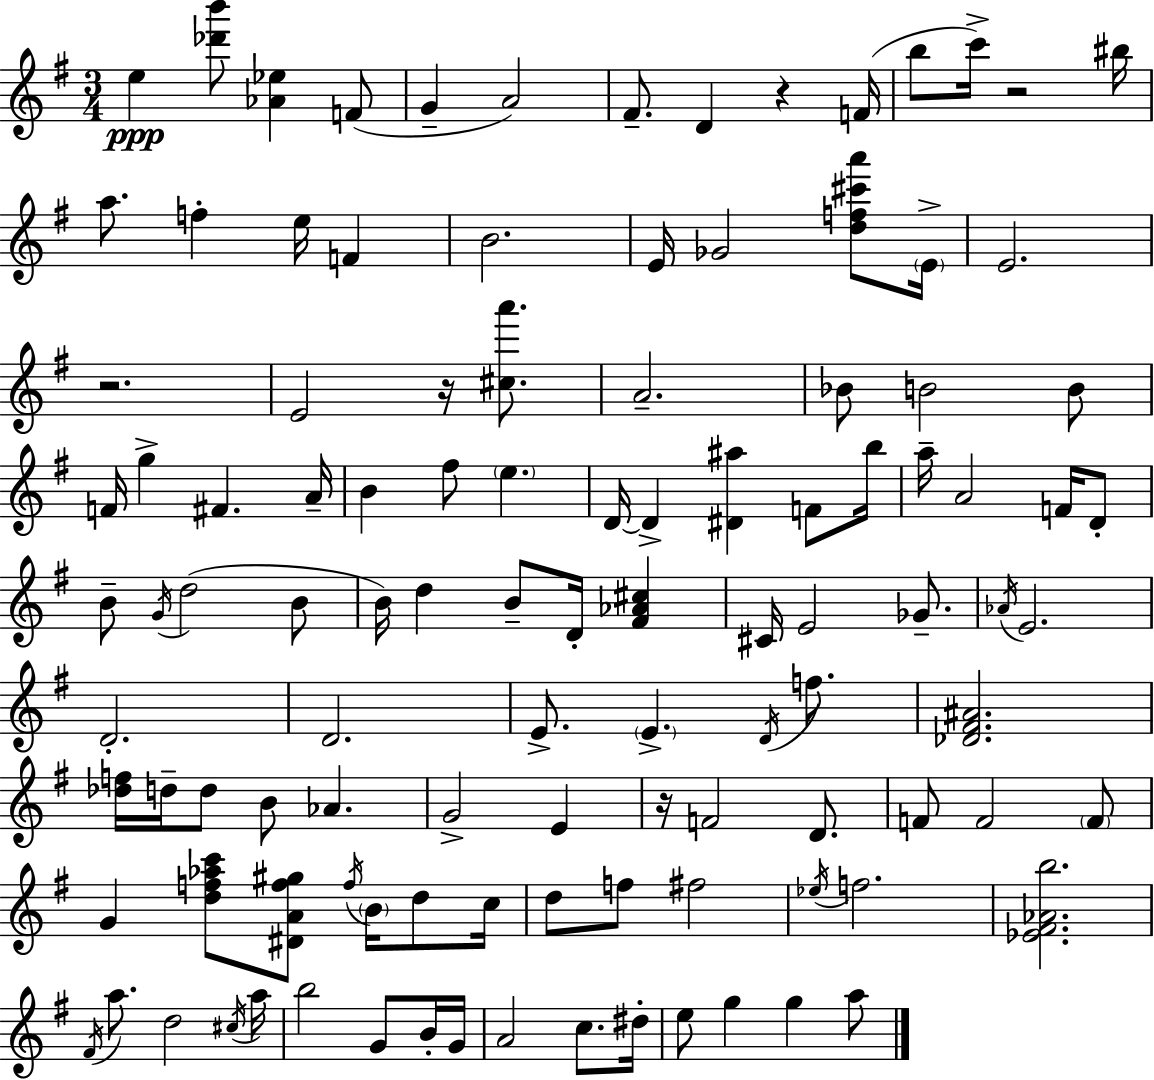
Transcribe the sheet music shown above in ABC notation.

X:1
T:
M:3/4
L:1/8
K:G
!ppp!e2 [_d'b'] [_A_e]2 (=F | !tenuto!G2 A4) | !tenuto!F3/2 D2 z2 (=F/2 | b !accent!c'/2) z4 ^b/2 |
a3/2 .=f2 e/2 =F2 | B6 | E/2 _G4 [d=f^c'a'] !accent!E/2 | E6 |
z6 | E4 z/2 [^ca']3/2 | !tenuto!A6 | _B =B4 =B |
=F/2 !accent!g2 ^F3 !tenuto!A/2 | B2 f e3 | D/2- !accent!D2 [^D^a]2 =F b/2 | !tenuto!a/2 A4 =F/2 .D |
!tenuto!B {/G/2} (d4 B | B/2) d2 !tenuto!B .D/2 [F_A^c]2 | ^C/2 E4 !tenuto!_G3/2 | {/_A/2} E6 |
.D6 | D6 | !accent!E3/2 !accent!E3 {/D/2} =f3/2 | [_DF^A]6 |
[_d=f]/2 !tenuto!=d/2 =d B _A3 | !accent!G4 E2 | z/2 =F4 D3/2 | =F =F4 =F |
G2 [d=f_ac'] [^D=A=f^g] {/=f/2} B/2 =d c/2 | d =f ^f4 | {/_e/2} =f6 | [_EF_Ab]6 |
{/F/2} a3/2 d4 {/^c/2} a/2 | b4 G .B/2 G/2 | A4 c3/2 .^d/2 | e g2 g2 a |]